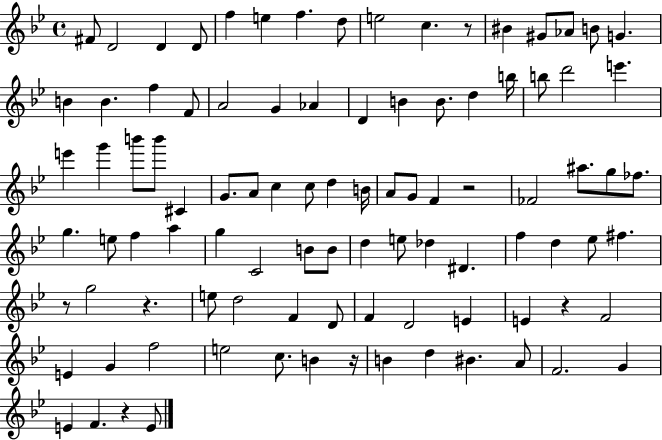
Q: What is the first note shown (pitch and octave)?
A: F#4